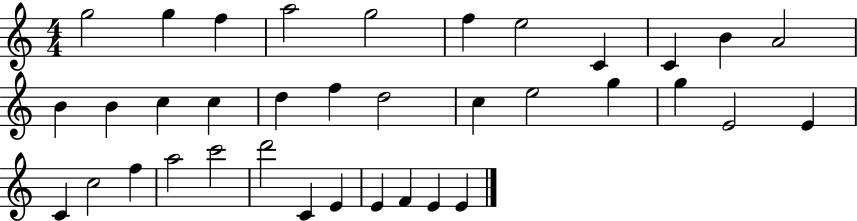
G5/h G5/q F5/q A5/h G5/h F5/q E5/h C4/q C4/q B4/q A4/h B4/q B4/q C5/q C5/q D5/q F5/q D5/h C5/q E5/h G5/q G5/q E4/h E4/q C4/q C5/h F5/q A5/h C6/h D6/h C4/q E4/q E4/q F4/q E4/q E4/q